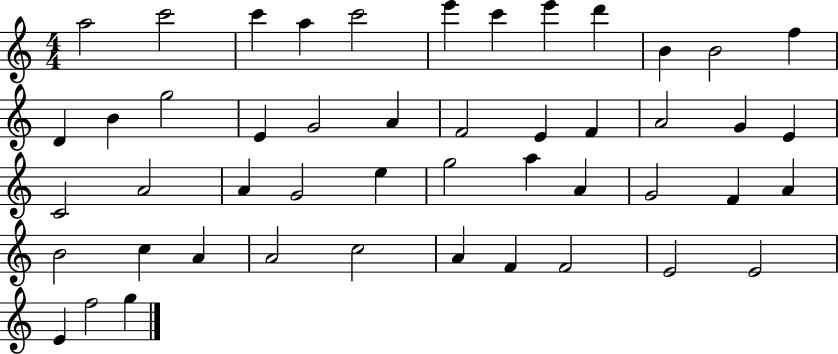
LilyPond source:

{
  \clef treble
  \numericTimeSignature
  \time 4/4
  \key c \major
  a''2 c'''2 | c'''4 a''4 c'''2 | e'''4 c'''4 e'''4 d'''4 | b'4 b'2 f''4 | \break d'4 b'4 g''2 | e'4 g'2 a'4 | f'2 e'4 f'4 | a'2 g'4 e'4 | \break c'2 a'2 | a'4 g'2 e''4 | g''2 a''4 a'4 | g'2 f'4 a'4 | \break b'2 c''4 a'4 | a'2 c''2 | a'4 f'4 f'2 | e'2 e'2 | \break e'4 f''2 g''4 | \bar "|."
}